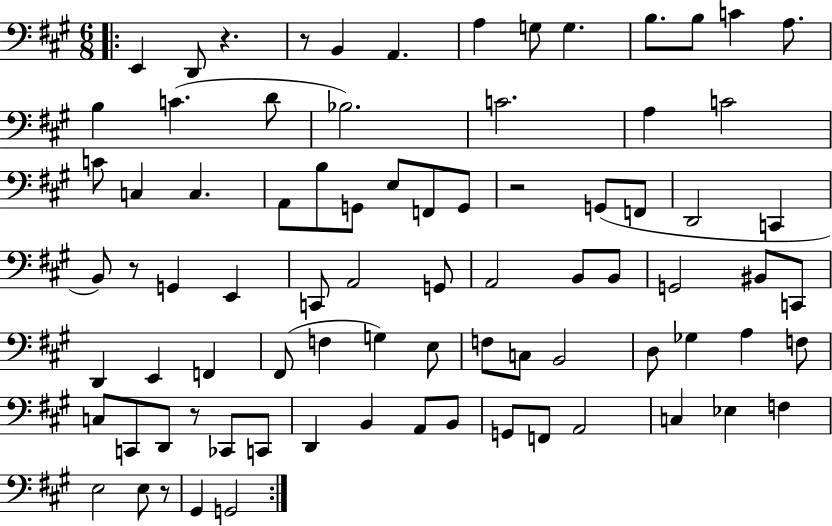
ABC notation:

X:1
T:
M:6/8
L:1/8
K:A clef=bass
|: E,,2 D,, z3 | z B,,2 A,,3 | A,2 =G, =G,3 | B,3/2 B, =C2 A,3/2 |
B,2 (=C3 D | _B,6) | =C6 | A,2 =C4 |
=C =C,2 =C,3 | A,, B, =G,, E, =F,, =G,, | z4 (=G,, =F,, | D,,4 =C,,2 |
B,,) z =G,,2 E,,2 | =C,, A,,4 =G,, | A,,4 B,, B,, | =G,,4 ^B,, =C,, |
D,,2 E,,2 =F,,2 | (F,, =F,2 =G,2) E, | =F, =C, B,,4 | D, _G,2 A,2 =F, |
=C, =C,, D,, z _C,, =C,, | D,,2 B,,2 A,, B,, | =G,, =F,, A,,4 | =C,2 _E,2 =F,2 |
E,4 E, z | G,,2 =G,,4 :|